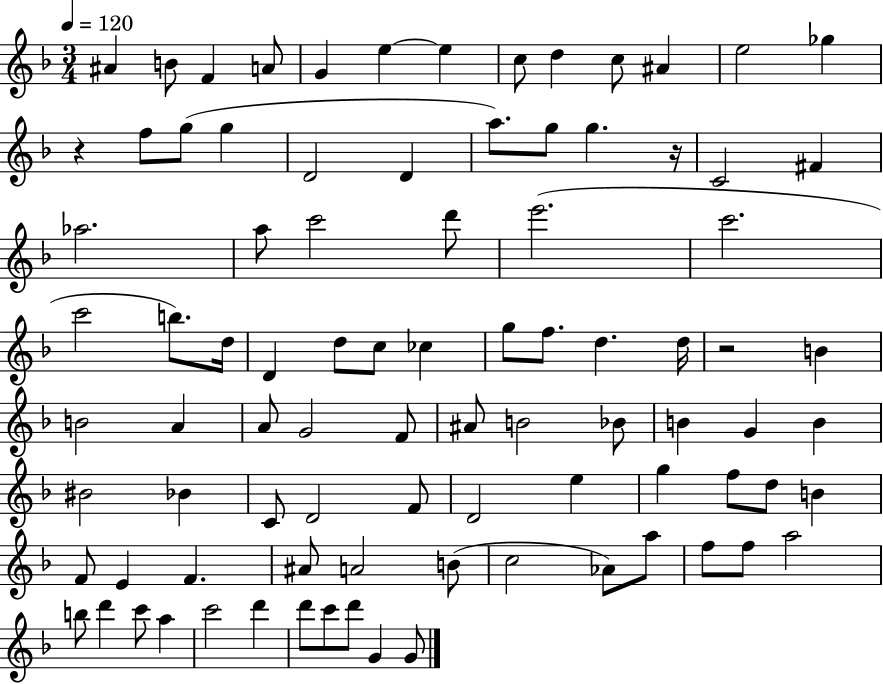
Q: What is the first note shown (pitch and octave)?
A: A#4